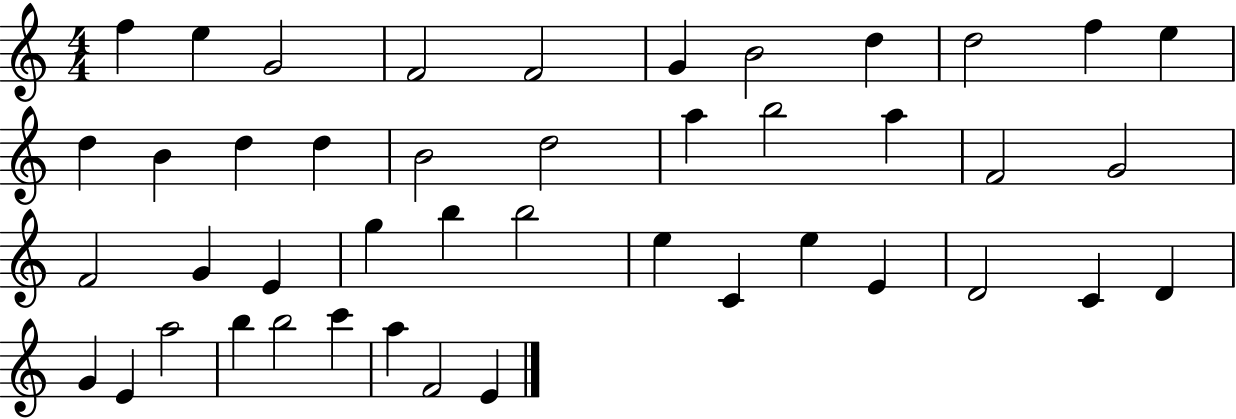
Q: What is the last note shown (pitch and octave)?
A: E4